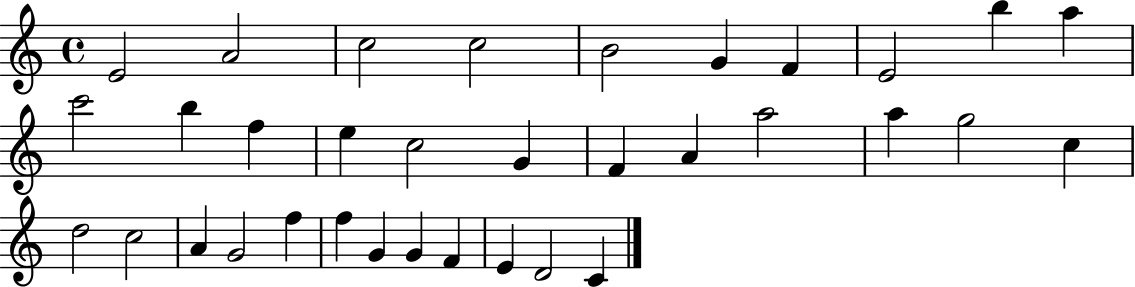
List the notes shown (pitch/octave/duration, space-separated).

E4/h A4/h C5/h C5/h B4/h G4/q F4/q E4/h B5/q A5/q C6/h B5/q F5/q E5/q C5/h G4/q F4/q A4/q A5/h A5/q G5/h C5/q D5/h C5/h A4/q G4/h F5/q F5/q G4/q G4/q F4/q E4/q D4/h C4/q